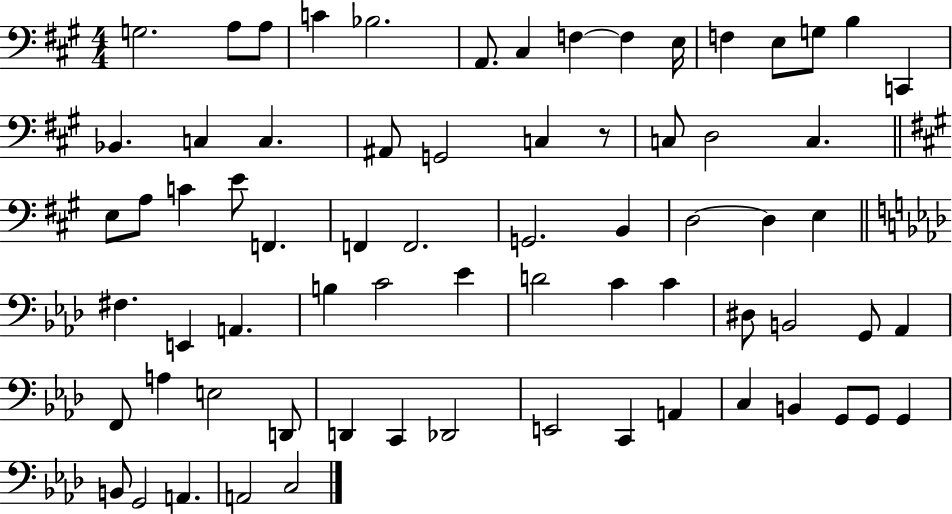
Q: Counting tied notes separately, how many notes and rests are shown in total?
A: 70